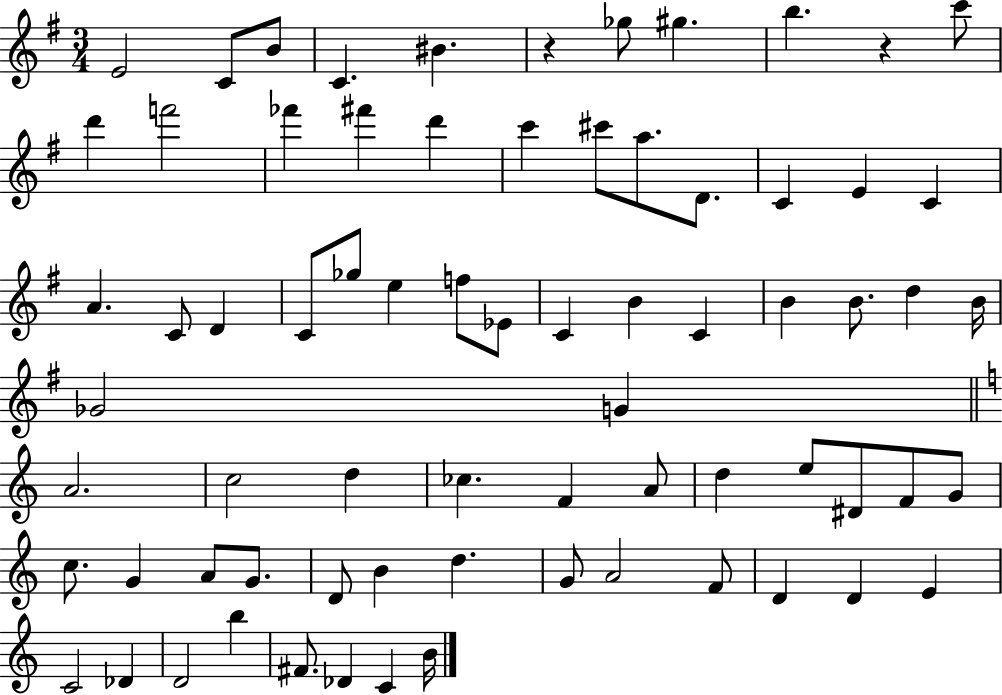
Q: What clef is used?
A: treble